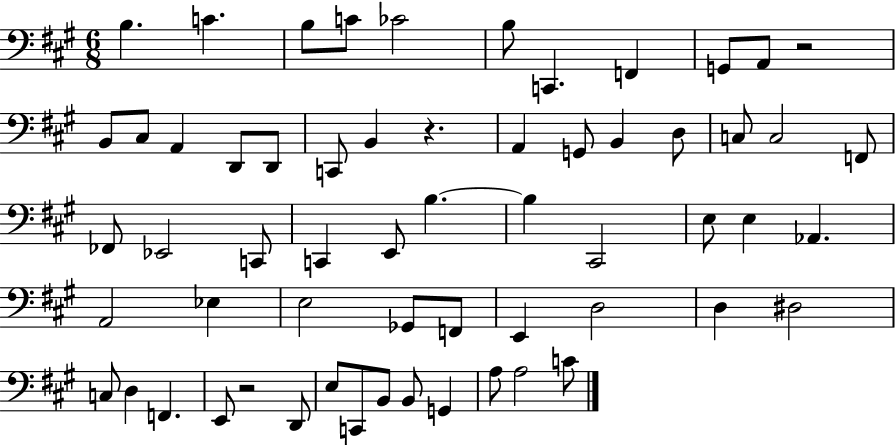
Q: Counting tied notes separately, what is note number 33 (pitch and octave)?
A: E3